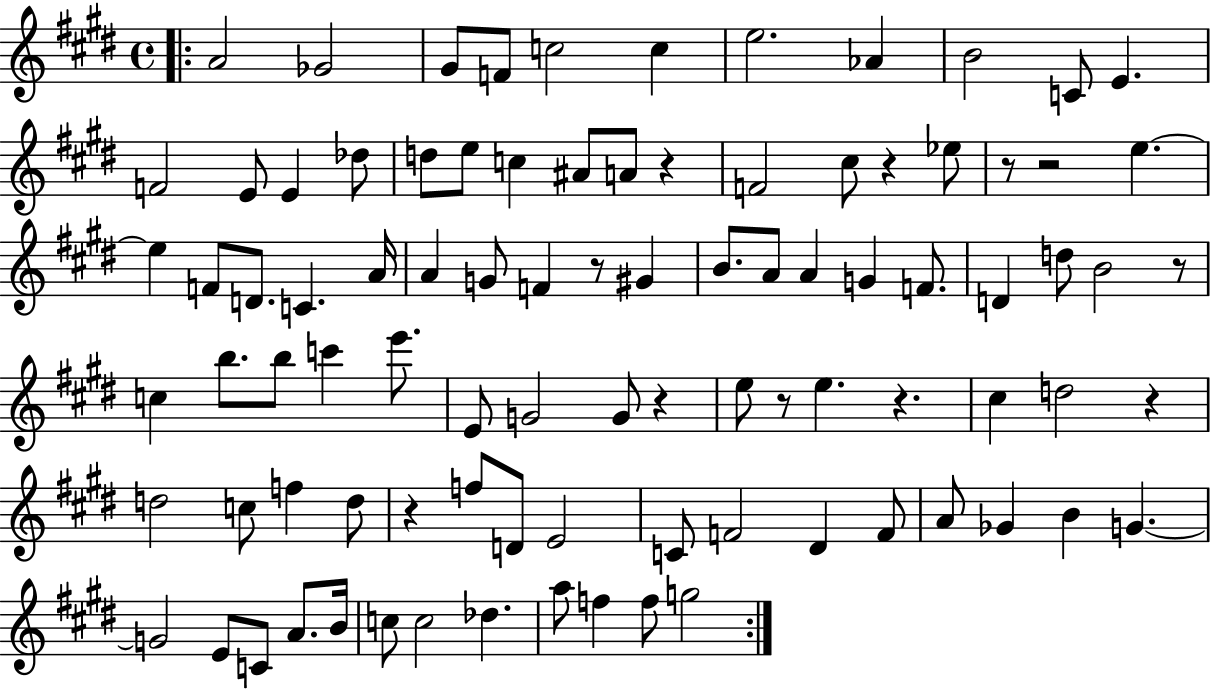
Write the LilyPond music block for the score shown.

{
  \clef treble
  \time 4/4
  \defaultTimeSignature
  \key e \major
  \repeat volta 2 { \bar ".|:" a'2 ges'2 | gis'8 f'8 c''2 c''4 | e''2. aes'4 | b'2 c'8 e'4. | \break f'2 e'8 e'4 des''8 | d''8 e''8 c''4 ais'8 a'8 r4 | f'2 cis''8 r4 ees''8 | r8 r2 e''4.~ | \break e''4 f'8 d'8. c'4. a'16 | a'4 g'8 f'4 r8 gis'4 | b'8. a'8 a'4 g'4 f'8. | d'4 d''8 b'2 r8 | \break c''4 b''8. b''8 c'''4 e'''8. | e'8 g'2 g'8 r4 | e''8 r8 e''4. r4. | cis''4 d''2 r4 | \break d''2 c''8 f''4 d''8 | r4 f''8 d'8 e'2 | c'8 f'2 dis'4 f'8 | a'8 ges'4 b'4 g'4.~ | \break g'2 e'8 c'8 a'8. b'16 | c''8 c''2 des''4. | a''8 f''4 f''8 g''2 | }
}